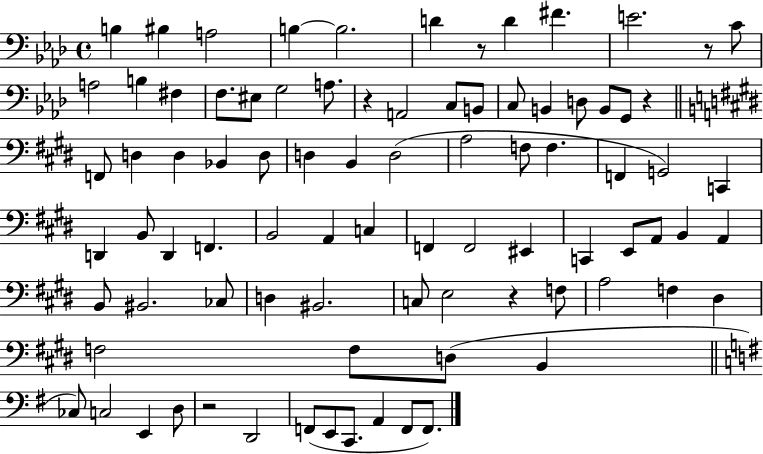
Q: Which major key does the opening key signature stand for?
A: Ab major